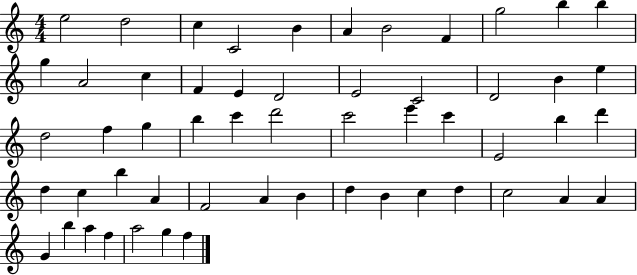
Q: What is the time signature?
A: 4/4